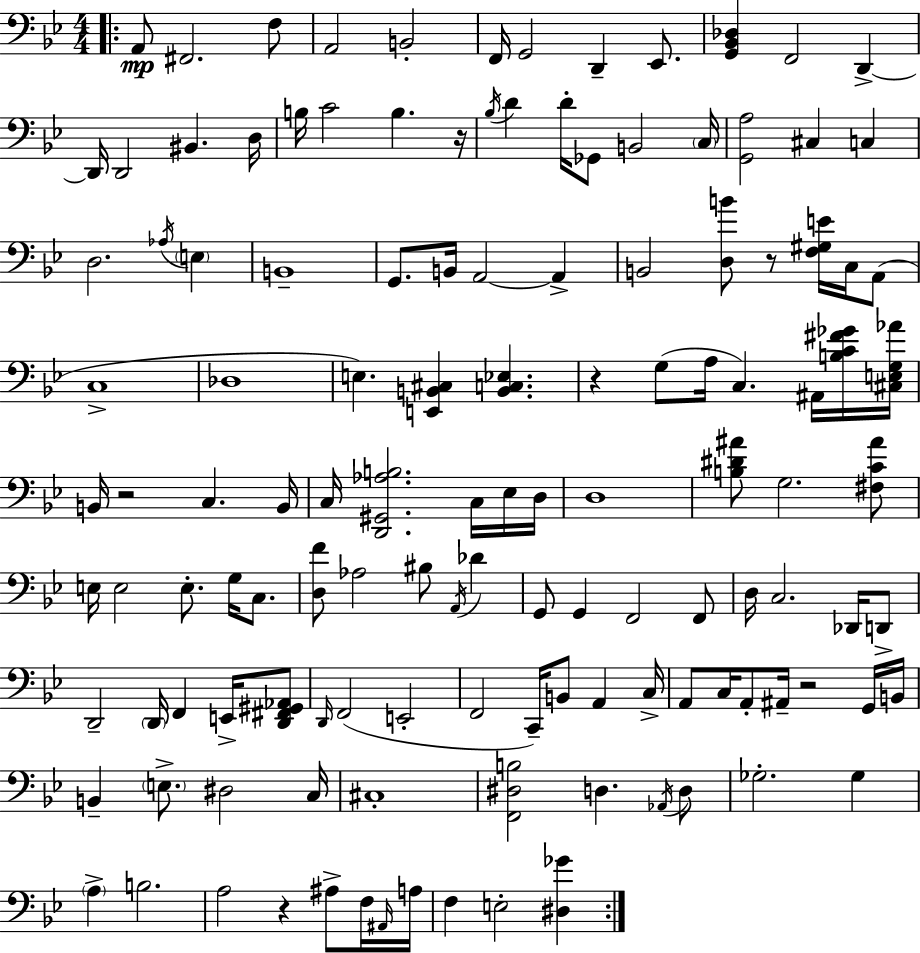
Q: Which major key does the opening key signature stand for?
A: Bb major